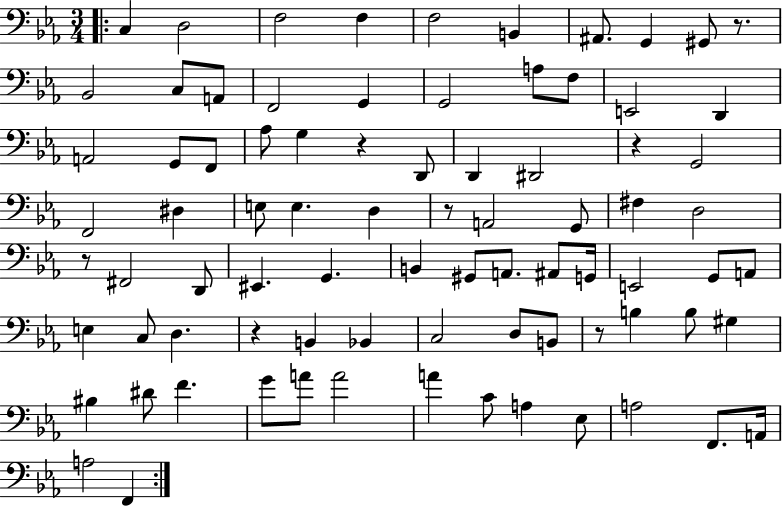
{
  \clef bass
  \numericTimeSignature
  \time 3/4
  \key ees \major
  \repeat volta 2 { \bar ".|:" c4 d2 | f2 f4 | f2 b,4 | ais,8. g,4 gis,8 r8. | \break bes,2 c8 a,8 | f,2 g,4 | g,2 a8 f8 | e,2 d,4 | \break a,2 g,8 f,8 | aes8 g4 r4 d,8 | d,4 dis,2 | r4 g,2 | \break f,2 dis4 | e8 e4. d4 | r8 a,2 g,8 | fis4 d2 | \break r8 fis,2 d,8 | eis,4. g,4. | b,4 gis,8 a,8. ais,8 g,16 | e,2 g,8 a,8 | \break e4 c8 d4. | r4 b,4 bes,4 | c2 d8 b,8 | r8 b4 b8 gis4 | \break bis4 dis'8 f'4. | g'8 a'8 a'2 | a'4 c'8 a4 ees8 | a2 f,8. a,16 | \break a2 f,4 | }
}